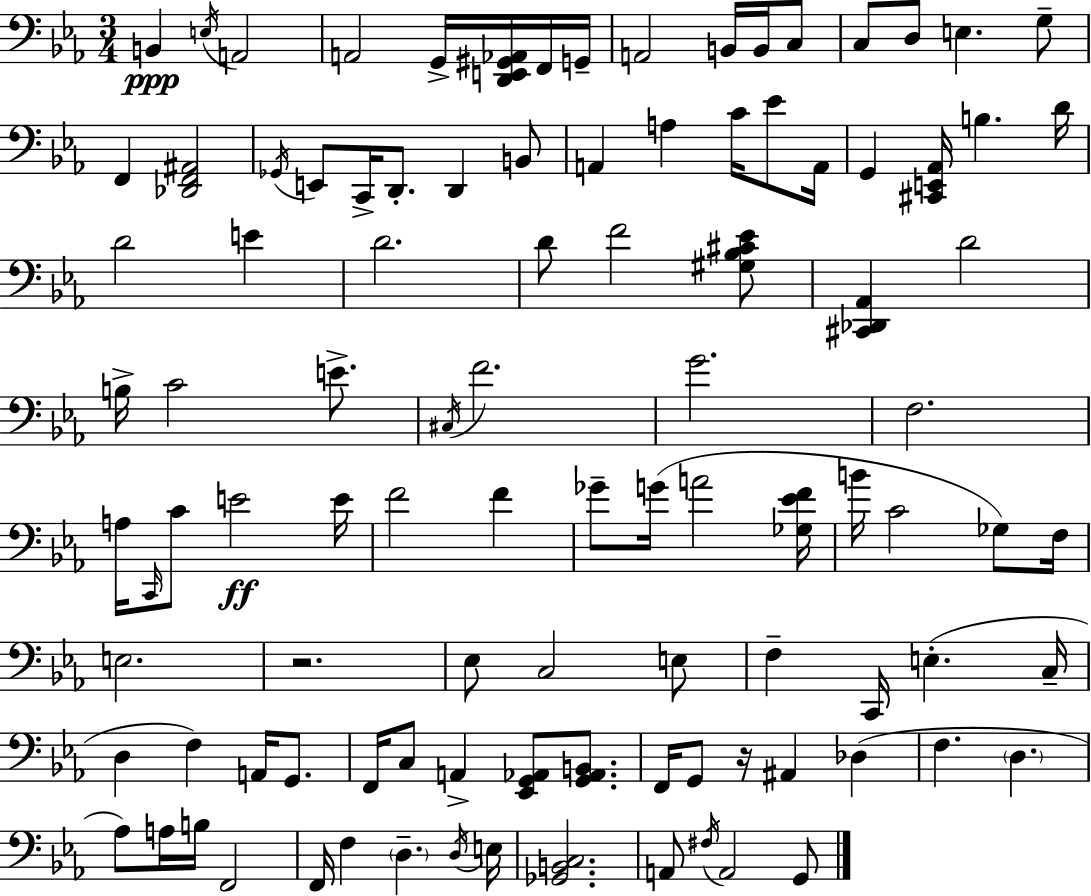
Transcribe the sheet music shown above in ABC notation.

X:1
T:
M:3/4
L:1/8
K:Cm clef=bass
!ppp!=B,,2 {/=E,/2} =A,,4 | =A,,4 !accent!G,,/2 [D,,=E,,^G,,_A,,]/2 F,,/2 !tenuto!=G,,/2 | =A,,4 =B,,/2 =B,,/2 C, | C, D, =E,3 !tenuto!G, |
F,,2 [_D,,F,,^A,,]4 | {/_G,,/2} =E,, !accent!C,,/2 .D,,3/2 D,,2 =B,, | =A,,2 =A,2 C/2 E =A,,/2 | G,,2 [^C,,=E,,A,,]/2 =B,3 D/2 |
D4 =E2 | D6 | D F4 [^G,B,^CE] | [^C,,_D,,A,,]2 =D4 |
!accent!=B,/2 C4 !accent!=E3/2 | {/^C,/2} F6 | G6 | F,6 |
=A,/2 {C,,/2} C !ff!=E4 =E/2 | F4 F2 | !tenuto!_G (=G/2 =A4 [_G,EF]/2 | =B/2 C4 _G,) F,/2 |
=E,6 | z6 | E, C,4 =E, | !tenuto!F,2 C,,/2 (.=E,3 !tenuto!C,/2 |
D,2 F,2) =A,,/2 G,,3/2 | F,,/2 C, !accent!=A,,2 [E,,G,,_A,,] [G,,_A,,=B,,]3/2 | F,,/2 G,, z/2 ^A,,2 (_D,2 | F,3 D,3 |
A,) =A,/2 =B,/2 F,,4 | F,,/2 F,2 !tenuto!D,3 {/D,/2} =E,/2 | [_G,,=B,,C,]6 | =A,, {/^F,/2} =A,,4 G,, |]